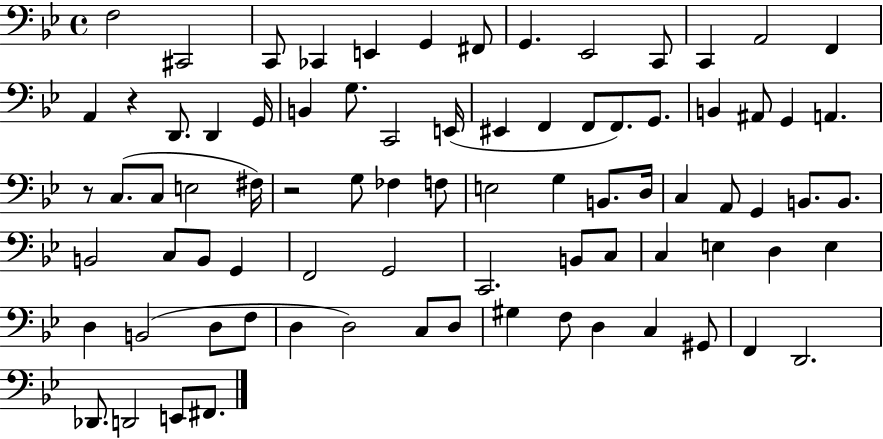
{
  \clef bass
  \time 4/4
  \defaultTimeSignature
  \key bes \major
  f2 cis,2 | c,8 ces,4 e,4 g,4 fis,8 | g,4. ees,2 c,8 | c,4 a,2 f,4 | \break a,4 r4 d,8. d,4 g,16 | b,4 g8. c,2 e,16( | eis,4 f,4 f,8 f,8.) g,8. | b,4 ais,8 g,4 a,4. | \break r8 c8.( c8 e2 fis16) | r2 g8 fes4 f8 | e2 g4 b,8. d16 | c4 a,8 g,4 b,8. b,8. | \break b,2 c8 b,8 g,4 | f,2 g,2 | c,2. b,8 c8 | c4 e4 d4 e4 | \break d4 b,2( d8 f8 | d4 d2) c8 d8 | gis4 f8 d4 c4 gis,8 | f,4 d,2. | \break des,8. d,2 e,8 fis,8. | \bar "|."
}